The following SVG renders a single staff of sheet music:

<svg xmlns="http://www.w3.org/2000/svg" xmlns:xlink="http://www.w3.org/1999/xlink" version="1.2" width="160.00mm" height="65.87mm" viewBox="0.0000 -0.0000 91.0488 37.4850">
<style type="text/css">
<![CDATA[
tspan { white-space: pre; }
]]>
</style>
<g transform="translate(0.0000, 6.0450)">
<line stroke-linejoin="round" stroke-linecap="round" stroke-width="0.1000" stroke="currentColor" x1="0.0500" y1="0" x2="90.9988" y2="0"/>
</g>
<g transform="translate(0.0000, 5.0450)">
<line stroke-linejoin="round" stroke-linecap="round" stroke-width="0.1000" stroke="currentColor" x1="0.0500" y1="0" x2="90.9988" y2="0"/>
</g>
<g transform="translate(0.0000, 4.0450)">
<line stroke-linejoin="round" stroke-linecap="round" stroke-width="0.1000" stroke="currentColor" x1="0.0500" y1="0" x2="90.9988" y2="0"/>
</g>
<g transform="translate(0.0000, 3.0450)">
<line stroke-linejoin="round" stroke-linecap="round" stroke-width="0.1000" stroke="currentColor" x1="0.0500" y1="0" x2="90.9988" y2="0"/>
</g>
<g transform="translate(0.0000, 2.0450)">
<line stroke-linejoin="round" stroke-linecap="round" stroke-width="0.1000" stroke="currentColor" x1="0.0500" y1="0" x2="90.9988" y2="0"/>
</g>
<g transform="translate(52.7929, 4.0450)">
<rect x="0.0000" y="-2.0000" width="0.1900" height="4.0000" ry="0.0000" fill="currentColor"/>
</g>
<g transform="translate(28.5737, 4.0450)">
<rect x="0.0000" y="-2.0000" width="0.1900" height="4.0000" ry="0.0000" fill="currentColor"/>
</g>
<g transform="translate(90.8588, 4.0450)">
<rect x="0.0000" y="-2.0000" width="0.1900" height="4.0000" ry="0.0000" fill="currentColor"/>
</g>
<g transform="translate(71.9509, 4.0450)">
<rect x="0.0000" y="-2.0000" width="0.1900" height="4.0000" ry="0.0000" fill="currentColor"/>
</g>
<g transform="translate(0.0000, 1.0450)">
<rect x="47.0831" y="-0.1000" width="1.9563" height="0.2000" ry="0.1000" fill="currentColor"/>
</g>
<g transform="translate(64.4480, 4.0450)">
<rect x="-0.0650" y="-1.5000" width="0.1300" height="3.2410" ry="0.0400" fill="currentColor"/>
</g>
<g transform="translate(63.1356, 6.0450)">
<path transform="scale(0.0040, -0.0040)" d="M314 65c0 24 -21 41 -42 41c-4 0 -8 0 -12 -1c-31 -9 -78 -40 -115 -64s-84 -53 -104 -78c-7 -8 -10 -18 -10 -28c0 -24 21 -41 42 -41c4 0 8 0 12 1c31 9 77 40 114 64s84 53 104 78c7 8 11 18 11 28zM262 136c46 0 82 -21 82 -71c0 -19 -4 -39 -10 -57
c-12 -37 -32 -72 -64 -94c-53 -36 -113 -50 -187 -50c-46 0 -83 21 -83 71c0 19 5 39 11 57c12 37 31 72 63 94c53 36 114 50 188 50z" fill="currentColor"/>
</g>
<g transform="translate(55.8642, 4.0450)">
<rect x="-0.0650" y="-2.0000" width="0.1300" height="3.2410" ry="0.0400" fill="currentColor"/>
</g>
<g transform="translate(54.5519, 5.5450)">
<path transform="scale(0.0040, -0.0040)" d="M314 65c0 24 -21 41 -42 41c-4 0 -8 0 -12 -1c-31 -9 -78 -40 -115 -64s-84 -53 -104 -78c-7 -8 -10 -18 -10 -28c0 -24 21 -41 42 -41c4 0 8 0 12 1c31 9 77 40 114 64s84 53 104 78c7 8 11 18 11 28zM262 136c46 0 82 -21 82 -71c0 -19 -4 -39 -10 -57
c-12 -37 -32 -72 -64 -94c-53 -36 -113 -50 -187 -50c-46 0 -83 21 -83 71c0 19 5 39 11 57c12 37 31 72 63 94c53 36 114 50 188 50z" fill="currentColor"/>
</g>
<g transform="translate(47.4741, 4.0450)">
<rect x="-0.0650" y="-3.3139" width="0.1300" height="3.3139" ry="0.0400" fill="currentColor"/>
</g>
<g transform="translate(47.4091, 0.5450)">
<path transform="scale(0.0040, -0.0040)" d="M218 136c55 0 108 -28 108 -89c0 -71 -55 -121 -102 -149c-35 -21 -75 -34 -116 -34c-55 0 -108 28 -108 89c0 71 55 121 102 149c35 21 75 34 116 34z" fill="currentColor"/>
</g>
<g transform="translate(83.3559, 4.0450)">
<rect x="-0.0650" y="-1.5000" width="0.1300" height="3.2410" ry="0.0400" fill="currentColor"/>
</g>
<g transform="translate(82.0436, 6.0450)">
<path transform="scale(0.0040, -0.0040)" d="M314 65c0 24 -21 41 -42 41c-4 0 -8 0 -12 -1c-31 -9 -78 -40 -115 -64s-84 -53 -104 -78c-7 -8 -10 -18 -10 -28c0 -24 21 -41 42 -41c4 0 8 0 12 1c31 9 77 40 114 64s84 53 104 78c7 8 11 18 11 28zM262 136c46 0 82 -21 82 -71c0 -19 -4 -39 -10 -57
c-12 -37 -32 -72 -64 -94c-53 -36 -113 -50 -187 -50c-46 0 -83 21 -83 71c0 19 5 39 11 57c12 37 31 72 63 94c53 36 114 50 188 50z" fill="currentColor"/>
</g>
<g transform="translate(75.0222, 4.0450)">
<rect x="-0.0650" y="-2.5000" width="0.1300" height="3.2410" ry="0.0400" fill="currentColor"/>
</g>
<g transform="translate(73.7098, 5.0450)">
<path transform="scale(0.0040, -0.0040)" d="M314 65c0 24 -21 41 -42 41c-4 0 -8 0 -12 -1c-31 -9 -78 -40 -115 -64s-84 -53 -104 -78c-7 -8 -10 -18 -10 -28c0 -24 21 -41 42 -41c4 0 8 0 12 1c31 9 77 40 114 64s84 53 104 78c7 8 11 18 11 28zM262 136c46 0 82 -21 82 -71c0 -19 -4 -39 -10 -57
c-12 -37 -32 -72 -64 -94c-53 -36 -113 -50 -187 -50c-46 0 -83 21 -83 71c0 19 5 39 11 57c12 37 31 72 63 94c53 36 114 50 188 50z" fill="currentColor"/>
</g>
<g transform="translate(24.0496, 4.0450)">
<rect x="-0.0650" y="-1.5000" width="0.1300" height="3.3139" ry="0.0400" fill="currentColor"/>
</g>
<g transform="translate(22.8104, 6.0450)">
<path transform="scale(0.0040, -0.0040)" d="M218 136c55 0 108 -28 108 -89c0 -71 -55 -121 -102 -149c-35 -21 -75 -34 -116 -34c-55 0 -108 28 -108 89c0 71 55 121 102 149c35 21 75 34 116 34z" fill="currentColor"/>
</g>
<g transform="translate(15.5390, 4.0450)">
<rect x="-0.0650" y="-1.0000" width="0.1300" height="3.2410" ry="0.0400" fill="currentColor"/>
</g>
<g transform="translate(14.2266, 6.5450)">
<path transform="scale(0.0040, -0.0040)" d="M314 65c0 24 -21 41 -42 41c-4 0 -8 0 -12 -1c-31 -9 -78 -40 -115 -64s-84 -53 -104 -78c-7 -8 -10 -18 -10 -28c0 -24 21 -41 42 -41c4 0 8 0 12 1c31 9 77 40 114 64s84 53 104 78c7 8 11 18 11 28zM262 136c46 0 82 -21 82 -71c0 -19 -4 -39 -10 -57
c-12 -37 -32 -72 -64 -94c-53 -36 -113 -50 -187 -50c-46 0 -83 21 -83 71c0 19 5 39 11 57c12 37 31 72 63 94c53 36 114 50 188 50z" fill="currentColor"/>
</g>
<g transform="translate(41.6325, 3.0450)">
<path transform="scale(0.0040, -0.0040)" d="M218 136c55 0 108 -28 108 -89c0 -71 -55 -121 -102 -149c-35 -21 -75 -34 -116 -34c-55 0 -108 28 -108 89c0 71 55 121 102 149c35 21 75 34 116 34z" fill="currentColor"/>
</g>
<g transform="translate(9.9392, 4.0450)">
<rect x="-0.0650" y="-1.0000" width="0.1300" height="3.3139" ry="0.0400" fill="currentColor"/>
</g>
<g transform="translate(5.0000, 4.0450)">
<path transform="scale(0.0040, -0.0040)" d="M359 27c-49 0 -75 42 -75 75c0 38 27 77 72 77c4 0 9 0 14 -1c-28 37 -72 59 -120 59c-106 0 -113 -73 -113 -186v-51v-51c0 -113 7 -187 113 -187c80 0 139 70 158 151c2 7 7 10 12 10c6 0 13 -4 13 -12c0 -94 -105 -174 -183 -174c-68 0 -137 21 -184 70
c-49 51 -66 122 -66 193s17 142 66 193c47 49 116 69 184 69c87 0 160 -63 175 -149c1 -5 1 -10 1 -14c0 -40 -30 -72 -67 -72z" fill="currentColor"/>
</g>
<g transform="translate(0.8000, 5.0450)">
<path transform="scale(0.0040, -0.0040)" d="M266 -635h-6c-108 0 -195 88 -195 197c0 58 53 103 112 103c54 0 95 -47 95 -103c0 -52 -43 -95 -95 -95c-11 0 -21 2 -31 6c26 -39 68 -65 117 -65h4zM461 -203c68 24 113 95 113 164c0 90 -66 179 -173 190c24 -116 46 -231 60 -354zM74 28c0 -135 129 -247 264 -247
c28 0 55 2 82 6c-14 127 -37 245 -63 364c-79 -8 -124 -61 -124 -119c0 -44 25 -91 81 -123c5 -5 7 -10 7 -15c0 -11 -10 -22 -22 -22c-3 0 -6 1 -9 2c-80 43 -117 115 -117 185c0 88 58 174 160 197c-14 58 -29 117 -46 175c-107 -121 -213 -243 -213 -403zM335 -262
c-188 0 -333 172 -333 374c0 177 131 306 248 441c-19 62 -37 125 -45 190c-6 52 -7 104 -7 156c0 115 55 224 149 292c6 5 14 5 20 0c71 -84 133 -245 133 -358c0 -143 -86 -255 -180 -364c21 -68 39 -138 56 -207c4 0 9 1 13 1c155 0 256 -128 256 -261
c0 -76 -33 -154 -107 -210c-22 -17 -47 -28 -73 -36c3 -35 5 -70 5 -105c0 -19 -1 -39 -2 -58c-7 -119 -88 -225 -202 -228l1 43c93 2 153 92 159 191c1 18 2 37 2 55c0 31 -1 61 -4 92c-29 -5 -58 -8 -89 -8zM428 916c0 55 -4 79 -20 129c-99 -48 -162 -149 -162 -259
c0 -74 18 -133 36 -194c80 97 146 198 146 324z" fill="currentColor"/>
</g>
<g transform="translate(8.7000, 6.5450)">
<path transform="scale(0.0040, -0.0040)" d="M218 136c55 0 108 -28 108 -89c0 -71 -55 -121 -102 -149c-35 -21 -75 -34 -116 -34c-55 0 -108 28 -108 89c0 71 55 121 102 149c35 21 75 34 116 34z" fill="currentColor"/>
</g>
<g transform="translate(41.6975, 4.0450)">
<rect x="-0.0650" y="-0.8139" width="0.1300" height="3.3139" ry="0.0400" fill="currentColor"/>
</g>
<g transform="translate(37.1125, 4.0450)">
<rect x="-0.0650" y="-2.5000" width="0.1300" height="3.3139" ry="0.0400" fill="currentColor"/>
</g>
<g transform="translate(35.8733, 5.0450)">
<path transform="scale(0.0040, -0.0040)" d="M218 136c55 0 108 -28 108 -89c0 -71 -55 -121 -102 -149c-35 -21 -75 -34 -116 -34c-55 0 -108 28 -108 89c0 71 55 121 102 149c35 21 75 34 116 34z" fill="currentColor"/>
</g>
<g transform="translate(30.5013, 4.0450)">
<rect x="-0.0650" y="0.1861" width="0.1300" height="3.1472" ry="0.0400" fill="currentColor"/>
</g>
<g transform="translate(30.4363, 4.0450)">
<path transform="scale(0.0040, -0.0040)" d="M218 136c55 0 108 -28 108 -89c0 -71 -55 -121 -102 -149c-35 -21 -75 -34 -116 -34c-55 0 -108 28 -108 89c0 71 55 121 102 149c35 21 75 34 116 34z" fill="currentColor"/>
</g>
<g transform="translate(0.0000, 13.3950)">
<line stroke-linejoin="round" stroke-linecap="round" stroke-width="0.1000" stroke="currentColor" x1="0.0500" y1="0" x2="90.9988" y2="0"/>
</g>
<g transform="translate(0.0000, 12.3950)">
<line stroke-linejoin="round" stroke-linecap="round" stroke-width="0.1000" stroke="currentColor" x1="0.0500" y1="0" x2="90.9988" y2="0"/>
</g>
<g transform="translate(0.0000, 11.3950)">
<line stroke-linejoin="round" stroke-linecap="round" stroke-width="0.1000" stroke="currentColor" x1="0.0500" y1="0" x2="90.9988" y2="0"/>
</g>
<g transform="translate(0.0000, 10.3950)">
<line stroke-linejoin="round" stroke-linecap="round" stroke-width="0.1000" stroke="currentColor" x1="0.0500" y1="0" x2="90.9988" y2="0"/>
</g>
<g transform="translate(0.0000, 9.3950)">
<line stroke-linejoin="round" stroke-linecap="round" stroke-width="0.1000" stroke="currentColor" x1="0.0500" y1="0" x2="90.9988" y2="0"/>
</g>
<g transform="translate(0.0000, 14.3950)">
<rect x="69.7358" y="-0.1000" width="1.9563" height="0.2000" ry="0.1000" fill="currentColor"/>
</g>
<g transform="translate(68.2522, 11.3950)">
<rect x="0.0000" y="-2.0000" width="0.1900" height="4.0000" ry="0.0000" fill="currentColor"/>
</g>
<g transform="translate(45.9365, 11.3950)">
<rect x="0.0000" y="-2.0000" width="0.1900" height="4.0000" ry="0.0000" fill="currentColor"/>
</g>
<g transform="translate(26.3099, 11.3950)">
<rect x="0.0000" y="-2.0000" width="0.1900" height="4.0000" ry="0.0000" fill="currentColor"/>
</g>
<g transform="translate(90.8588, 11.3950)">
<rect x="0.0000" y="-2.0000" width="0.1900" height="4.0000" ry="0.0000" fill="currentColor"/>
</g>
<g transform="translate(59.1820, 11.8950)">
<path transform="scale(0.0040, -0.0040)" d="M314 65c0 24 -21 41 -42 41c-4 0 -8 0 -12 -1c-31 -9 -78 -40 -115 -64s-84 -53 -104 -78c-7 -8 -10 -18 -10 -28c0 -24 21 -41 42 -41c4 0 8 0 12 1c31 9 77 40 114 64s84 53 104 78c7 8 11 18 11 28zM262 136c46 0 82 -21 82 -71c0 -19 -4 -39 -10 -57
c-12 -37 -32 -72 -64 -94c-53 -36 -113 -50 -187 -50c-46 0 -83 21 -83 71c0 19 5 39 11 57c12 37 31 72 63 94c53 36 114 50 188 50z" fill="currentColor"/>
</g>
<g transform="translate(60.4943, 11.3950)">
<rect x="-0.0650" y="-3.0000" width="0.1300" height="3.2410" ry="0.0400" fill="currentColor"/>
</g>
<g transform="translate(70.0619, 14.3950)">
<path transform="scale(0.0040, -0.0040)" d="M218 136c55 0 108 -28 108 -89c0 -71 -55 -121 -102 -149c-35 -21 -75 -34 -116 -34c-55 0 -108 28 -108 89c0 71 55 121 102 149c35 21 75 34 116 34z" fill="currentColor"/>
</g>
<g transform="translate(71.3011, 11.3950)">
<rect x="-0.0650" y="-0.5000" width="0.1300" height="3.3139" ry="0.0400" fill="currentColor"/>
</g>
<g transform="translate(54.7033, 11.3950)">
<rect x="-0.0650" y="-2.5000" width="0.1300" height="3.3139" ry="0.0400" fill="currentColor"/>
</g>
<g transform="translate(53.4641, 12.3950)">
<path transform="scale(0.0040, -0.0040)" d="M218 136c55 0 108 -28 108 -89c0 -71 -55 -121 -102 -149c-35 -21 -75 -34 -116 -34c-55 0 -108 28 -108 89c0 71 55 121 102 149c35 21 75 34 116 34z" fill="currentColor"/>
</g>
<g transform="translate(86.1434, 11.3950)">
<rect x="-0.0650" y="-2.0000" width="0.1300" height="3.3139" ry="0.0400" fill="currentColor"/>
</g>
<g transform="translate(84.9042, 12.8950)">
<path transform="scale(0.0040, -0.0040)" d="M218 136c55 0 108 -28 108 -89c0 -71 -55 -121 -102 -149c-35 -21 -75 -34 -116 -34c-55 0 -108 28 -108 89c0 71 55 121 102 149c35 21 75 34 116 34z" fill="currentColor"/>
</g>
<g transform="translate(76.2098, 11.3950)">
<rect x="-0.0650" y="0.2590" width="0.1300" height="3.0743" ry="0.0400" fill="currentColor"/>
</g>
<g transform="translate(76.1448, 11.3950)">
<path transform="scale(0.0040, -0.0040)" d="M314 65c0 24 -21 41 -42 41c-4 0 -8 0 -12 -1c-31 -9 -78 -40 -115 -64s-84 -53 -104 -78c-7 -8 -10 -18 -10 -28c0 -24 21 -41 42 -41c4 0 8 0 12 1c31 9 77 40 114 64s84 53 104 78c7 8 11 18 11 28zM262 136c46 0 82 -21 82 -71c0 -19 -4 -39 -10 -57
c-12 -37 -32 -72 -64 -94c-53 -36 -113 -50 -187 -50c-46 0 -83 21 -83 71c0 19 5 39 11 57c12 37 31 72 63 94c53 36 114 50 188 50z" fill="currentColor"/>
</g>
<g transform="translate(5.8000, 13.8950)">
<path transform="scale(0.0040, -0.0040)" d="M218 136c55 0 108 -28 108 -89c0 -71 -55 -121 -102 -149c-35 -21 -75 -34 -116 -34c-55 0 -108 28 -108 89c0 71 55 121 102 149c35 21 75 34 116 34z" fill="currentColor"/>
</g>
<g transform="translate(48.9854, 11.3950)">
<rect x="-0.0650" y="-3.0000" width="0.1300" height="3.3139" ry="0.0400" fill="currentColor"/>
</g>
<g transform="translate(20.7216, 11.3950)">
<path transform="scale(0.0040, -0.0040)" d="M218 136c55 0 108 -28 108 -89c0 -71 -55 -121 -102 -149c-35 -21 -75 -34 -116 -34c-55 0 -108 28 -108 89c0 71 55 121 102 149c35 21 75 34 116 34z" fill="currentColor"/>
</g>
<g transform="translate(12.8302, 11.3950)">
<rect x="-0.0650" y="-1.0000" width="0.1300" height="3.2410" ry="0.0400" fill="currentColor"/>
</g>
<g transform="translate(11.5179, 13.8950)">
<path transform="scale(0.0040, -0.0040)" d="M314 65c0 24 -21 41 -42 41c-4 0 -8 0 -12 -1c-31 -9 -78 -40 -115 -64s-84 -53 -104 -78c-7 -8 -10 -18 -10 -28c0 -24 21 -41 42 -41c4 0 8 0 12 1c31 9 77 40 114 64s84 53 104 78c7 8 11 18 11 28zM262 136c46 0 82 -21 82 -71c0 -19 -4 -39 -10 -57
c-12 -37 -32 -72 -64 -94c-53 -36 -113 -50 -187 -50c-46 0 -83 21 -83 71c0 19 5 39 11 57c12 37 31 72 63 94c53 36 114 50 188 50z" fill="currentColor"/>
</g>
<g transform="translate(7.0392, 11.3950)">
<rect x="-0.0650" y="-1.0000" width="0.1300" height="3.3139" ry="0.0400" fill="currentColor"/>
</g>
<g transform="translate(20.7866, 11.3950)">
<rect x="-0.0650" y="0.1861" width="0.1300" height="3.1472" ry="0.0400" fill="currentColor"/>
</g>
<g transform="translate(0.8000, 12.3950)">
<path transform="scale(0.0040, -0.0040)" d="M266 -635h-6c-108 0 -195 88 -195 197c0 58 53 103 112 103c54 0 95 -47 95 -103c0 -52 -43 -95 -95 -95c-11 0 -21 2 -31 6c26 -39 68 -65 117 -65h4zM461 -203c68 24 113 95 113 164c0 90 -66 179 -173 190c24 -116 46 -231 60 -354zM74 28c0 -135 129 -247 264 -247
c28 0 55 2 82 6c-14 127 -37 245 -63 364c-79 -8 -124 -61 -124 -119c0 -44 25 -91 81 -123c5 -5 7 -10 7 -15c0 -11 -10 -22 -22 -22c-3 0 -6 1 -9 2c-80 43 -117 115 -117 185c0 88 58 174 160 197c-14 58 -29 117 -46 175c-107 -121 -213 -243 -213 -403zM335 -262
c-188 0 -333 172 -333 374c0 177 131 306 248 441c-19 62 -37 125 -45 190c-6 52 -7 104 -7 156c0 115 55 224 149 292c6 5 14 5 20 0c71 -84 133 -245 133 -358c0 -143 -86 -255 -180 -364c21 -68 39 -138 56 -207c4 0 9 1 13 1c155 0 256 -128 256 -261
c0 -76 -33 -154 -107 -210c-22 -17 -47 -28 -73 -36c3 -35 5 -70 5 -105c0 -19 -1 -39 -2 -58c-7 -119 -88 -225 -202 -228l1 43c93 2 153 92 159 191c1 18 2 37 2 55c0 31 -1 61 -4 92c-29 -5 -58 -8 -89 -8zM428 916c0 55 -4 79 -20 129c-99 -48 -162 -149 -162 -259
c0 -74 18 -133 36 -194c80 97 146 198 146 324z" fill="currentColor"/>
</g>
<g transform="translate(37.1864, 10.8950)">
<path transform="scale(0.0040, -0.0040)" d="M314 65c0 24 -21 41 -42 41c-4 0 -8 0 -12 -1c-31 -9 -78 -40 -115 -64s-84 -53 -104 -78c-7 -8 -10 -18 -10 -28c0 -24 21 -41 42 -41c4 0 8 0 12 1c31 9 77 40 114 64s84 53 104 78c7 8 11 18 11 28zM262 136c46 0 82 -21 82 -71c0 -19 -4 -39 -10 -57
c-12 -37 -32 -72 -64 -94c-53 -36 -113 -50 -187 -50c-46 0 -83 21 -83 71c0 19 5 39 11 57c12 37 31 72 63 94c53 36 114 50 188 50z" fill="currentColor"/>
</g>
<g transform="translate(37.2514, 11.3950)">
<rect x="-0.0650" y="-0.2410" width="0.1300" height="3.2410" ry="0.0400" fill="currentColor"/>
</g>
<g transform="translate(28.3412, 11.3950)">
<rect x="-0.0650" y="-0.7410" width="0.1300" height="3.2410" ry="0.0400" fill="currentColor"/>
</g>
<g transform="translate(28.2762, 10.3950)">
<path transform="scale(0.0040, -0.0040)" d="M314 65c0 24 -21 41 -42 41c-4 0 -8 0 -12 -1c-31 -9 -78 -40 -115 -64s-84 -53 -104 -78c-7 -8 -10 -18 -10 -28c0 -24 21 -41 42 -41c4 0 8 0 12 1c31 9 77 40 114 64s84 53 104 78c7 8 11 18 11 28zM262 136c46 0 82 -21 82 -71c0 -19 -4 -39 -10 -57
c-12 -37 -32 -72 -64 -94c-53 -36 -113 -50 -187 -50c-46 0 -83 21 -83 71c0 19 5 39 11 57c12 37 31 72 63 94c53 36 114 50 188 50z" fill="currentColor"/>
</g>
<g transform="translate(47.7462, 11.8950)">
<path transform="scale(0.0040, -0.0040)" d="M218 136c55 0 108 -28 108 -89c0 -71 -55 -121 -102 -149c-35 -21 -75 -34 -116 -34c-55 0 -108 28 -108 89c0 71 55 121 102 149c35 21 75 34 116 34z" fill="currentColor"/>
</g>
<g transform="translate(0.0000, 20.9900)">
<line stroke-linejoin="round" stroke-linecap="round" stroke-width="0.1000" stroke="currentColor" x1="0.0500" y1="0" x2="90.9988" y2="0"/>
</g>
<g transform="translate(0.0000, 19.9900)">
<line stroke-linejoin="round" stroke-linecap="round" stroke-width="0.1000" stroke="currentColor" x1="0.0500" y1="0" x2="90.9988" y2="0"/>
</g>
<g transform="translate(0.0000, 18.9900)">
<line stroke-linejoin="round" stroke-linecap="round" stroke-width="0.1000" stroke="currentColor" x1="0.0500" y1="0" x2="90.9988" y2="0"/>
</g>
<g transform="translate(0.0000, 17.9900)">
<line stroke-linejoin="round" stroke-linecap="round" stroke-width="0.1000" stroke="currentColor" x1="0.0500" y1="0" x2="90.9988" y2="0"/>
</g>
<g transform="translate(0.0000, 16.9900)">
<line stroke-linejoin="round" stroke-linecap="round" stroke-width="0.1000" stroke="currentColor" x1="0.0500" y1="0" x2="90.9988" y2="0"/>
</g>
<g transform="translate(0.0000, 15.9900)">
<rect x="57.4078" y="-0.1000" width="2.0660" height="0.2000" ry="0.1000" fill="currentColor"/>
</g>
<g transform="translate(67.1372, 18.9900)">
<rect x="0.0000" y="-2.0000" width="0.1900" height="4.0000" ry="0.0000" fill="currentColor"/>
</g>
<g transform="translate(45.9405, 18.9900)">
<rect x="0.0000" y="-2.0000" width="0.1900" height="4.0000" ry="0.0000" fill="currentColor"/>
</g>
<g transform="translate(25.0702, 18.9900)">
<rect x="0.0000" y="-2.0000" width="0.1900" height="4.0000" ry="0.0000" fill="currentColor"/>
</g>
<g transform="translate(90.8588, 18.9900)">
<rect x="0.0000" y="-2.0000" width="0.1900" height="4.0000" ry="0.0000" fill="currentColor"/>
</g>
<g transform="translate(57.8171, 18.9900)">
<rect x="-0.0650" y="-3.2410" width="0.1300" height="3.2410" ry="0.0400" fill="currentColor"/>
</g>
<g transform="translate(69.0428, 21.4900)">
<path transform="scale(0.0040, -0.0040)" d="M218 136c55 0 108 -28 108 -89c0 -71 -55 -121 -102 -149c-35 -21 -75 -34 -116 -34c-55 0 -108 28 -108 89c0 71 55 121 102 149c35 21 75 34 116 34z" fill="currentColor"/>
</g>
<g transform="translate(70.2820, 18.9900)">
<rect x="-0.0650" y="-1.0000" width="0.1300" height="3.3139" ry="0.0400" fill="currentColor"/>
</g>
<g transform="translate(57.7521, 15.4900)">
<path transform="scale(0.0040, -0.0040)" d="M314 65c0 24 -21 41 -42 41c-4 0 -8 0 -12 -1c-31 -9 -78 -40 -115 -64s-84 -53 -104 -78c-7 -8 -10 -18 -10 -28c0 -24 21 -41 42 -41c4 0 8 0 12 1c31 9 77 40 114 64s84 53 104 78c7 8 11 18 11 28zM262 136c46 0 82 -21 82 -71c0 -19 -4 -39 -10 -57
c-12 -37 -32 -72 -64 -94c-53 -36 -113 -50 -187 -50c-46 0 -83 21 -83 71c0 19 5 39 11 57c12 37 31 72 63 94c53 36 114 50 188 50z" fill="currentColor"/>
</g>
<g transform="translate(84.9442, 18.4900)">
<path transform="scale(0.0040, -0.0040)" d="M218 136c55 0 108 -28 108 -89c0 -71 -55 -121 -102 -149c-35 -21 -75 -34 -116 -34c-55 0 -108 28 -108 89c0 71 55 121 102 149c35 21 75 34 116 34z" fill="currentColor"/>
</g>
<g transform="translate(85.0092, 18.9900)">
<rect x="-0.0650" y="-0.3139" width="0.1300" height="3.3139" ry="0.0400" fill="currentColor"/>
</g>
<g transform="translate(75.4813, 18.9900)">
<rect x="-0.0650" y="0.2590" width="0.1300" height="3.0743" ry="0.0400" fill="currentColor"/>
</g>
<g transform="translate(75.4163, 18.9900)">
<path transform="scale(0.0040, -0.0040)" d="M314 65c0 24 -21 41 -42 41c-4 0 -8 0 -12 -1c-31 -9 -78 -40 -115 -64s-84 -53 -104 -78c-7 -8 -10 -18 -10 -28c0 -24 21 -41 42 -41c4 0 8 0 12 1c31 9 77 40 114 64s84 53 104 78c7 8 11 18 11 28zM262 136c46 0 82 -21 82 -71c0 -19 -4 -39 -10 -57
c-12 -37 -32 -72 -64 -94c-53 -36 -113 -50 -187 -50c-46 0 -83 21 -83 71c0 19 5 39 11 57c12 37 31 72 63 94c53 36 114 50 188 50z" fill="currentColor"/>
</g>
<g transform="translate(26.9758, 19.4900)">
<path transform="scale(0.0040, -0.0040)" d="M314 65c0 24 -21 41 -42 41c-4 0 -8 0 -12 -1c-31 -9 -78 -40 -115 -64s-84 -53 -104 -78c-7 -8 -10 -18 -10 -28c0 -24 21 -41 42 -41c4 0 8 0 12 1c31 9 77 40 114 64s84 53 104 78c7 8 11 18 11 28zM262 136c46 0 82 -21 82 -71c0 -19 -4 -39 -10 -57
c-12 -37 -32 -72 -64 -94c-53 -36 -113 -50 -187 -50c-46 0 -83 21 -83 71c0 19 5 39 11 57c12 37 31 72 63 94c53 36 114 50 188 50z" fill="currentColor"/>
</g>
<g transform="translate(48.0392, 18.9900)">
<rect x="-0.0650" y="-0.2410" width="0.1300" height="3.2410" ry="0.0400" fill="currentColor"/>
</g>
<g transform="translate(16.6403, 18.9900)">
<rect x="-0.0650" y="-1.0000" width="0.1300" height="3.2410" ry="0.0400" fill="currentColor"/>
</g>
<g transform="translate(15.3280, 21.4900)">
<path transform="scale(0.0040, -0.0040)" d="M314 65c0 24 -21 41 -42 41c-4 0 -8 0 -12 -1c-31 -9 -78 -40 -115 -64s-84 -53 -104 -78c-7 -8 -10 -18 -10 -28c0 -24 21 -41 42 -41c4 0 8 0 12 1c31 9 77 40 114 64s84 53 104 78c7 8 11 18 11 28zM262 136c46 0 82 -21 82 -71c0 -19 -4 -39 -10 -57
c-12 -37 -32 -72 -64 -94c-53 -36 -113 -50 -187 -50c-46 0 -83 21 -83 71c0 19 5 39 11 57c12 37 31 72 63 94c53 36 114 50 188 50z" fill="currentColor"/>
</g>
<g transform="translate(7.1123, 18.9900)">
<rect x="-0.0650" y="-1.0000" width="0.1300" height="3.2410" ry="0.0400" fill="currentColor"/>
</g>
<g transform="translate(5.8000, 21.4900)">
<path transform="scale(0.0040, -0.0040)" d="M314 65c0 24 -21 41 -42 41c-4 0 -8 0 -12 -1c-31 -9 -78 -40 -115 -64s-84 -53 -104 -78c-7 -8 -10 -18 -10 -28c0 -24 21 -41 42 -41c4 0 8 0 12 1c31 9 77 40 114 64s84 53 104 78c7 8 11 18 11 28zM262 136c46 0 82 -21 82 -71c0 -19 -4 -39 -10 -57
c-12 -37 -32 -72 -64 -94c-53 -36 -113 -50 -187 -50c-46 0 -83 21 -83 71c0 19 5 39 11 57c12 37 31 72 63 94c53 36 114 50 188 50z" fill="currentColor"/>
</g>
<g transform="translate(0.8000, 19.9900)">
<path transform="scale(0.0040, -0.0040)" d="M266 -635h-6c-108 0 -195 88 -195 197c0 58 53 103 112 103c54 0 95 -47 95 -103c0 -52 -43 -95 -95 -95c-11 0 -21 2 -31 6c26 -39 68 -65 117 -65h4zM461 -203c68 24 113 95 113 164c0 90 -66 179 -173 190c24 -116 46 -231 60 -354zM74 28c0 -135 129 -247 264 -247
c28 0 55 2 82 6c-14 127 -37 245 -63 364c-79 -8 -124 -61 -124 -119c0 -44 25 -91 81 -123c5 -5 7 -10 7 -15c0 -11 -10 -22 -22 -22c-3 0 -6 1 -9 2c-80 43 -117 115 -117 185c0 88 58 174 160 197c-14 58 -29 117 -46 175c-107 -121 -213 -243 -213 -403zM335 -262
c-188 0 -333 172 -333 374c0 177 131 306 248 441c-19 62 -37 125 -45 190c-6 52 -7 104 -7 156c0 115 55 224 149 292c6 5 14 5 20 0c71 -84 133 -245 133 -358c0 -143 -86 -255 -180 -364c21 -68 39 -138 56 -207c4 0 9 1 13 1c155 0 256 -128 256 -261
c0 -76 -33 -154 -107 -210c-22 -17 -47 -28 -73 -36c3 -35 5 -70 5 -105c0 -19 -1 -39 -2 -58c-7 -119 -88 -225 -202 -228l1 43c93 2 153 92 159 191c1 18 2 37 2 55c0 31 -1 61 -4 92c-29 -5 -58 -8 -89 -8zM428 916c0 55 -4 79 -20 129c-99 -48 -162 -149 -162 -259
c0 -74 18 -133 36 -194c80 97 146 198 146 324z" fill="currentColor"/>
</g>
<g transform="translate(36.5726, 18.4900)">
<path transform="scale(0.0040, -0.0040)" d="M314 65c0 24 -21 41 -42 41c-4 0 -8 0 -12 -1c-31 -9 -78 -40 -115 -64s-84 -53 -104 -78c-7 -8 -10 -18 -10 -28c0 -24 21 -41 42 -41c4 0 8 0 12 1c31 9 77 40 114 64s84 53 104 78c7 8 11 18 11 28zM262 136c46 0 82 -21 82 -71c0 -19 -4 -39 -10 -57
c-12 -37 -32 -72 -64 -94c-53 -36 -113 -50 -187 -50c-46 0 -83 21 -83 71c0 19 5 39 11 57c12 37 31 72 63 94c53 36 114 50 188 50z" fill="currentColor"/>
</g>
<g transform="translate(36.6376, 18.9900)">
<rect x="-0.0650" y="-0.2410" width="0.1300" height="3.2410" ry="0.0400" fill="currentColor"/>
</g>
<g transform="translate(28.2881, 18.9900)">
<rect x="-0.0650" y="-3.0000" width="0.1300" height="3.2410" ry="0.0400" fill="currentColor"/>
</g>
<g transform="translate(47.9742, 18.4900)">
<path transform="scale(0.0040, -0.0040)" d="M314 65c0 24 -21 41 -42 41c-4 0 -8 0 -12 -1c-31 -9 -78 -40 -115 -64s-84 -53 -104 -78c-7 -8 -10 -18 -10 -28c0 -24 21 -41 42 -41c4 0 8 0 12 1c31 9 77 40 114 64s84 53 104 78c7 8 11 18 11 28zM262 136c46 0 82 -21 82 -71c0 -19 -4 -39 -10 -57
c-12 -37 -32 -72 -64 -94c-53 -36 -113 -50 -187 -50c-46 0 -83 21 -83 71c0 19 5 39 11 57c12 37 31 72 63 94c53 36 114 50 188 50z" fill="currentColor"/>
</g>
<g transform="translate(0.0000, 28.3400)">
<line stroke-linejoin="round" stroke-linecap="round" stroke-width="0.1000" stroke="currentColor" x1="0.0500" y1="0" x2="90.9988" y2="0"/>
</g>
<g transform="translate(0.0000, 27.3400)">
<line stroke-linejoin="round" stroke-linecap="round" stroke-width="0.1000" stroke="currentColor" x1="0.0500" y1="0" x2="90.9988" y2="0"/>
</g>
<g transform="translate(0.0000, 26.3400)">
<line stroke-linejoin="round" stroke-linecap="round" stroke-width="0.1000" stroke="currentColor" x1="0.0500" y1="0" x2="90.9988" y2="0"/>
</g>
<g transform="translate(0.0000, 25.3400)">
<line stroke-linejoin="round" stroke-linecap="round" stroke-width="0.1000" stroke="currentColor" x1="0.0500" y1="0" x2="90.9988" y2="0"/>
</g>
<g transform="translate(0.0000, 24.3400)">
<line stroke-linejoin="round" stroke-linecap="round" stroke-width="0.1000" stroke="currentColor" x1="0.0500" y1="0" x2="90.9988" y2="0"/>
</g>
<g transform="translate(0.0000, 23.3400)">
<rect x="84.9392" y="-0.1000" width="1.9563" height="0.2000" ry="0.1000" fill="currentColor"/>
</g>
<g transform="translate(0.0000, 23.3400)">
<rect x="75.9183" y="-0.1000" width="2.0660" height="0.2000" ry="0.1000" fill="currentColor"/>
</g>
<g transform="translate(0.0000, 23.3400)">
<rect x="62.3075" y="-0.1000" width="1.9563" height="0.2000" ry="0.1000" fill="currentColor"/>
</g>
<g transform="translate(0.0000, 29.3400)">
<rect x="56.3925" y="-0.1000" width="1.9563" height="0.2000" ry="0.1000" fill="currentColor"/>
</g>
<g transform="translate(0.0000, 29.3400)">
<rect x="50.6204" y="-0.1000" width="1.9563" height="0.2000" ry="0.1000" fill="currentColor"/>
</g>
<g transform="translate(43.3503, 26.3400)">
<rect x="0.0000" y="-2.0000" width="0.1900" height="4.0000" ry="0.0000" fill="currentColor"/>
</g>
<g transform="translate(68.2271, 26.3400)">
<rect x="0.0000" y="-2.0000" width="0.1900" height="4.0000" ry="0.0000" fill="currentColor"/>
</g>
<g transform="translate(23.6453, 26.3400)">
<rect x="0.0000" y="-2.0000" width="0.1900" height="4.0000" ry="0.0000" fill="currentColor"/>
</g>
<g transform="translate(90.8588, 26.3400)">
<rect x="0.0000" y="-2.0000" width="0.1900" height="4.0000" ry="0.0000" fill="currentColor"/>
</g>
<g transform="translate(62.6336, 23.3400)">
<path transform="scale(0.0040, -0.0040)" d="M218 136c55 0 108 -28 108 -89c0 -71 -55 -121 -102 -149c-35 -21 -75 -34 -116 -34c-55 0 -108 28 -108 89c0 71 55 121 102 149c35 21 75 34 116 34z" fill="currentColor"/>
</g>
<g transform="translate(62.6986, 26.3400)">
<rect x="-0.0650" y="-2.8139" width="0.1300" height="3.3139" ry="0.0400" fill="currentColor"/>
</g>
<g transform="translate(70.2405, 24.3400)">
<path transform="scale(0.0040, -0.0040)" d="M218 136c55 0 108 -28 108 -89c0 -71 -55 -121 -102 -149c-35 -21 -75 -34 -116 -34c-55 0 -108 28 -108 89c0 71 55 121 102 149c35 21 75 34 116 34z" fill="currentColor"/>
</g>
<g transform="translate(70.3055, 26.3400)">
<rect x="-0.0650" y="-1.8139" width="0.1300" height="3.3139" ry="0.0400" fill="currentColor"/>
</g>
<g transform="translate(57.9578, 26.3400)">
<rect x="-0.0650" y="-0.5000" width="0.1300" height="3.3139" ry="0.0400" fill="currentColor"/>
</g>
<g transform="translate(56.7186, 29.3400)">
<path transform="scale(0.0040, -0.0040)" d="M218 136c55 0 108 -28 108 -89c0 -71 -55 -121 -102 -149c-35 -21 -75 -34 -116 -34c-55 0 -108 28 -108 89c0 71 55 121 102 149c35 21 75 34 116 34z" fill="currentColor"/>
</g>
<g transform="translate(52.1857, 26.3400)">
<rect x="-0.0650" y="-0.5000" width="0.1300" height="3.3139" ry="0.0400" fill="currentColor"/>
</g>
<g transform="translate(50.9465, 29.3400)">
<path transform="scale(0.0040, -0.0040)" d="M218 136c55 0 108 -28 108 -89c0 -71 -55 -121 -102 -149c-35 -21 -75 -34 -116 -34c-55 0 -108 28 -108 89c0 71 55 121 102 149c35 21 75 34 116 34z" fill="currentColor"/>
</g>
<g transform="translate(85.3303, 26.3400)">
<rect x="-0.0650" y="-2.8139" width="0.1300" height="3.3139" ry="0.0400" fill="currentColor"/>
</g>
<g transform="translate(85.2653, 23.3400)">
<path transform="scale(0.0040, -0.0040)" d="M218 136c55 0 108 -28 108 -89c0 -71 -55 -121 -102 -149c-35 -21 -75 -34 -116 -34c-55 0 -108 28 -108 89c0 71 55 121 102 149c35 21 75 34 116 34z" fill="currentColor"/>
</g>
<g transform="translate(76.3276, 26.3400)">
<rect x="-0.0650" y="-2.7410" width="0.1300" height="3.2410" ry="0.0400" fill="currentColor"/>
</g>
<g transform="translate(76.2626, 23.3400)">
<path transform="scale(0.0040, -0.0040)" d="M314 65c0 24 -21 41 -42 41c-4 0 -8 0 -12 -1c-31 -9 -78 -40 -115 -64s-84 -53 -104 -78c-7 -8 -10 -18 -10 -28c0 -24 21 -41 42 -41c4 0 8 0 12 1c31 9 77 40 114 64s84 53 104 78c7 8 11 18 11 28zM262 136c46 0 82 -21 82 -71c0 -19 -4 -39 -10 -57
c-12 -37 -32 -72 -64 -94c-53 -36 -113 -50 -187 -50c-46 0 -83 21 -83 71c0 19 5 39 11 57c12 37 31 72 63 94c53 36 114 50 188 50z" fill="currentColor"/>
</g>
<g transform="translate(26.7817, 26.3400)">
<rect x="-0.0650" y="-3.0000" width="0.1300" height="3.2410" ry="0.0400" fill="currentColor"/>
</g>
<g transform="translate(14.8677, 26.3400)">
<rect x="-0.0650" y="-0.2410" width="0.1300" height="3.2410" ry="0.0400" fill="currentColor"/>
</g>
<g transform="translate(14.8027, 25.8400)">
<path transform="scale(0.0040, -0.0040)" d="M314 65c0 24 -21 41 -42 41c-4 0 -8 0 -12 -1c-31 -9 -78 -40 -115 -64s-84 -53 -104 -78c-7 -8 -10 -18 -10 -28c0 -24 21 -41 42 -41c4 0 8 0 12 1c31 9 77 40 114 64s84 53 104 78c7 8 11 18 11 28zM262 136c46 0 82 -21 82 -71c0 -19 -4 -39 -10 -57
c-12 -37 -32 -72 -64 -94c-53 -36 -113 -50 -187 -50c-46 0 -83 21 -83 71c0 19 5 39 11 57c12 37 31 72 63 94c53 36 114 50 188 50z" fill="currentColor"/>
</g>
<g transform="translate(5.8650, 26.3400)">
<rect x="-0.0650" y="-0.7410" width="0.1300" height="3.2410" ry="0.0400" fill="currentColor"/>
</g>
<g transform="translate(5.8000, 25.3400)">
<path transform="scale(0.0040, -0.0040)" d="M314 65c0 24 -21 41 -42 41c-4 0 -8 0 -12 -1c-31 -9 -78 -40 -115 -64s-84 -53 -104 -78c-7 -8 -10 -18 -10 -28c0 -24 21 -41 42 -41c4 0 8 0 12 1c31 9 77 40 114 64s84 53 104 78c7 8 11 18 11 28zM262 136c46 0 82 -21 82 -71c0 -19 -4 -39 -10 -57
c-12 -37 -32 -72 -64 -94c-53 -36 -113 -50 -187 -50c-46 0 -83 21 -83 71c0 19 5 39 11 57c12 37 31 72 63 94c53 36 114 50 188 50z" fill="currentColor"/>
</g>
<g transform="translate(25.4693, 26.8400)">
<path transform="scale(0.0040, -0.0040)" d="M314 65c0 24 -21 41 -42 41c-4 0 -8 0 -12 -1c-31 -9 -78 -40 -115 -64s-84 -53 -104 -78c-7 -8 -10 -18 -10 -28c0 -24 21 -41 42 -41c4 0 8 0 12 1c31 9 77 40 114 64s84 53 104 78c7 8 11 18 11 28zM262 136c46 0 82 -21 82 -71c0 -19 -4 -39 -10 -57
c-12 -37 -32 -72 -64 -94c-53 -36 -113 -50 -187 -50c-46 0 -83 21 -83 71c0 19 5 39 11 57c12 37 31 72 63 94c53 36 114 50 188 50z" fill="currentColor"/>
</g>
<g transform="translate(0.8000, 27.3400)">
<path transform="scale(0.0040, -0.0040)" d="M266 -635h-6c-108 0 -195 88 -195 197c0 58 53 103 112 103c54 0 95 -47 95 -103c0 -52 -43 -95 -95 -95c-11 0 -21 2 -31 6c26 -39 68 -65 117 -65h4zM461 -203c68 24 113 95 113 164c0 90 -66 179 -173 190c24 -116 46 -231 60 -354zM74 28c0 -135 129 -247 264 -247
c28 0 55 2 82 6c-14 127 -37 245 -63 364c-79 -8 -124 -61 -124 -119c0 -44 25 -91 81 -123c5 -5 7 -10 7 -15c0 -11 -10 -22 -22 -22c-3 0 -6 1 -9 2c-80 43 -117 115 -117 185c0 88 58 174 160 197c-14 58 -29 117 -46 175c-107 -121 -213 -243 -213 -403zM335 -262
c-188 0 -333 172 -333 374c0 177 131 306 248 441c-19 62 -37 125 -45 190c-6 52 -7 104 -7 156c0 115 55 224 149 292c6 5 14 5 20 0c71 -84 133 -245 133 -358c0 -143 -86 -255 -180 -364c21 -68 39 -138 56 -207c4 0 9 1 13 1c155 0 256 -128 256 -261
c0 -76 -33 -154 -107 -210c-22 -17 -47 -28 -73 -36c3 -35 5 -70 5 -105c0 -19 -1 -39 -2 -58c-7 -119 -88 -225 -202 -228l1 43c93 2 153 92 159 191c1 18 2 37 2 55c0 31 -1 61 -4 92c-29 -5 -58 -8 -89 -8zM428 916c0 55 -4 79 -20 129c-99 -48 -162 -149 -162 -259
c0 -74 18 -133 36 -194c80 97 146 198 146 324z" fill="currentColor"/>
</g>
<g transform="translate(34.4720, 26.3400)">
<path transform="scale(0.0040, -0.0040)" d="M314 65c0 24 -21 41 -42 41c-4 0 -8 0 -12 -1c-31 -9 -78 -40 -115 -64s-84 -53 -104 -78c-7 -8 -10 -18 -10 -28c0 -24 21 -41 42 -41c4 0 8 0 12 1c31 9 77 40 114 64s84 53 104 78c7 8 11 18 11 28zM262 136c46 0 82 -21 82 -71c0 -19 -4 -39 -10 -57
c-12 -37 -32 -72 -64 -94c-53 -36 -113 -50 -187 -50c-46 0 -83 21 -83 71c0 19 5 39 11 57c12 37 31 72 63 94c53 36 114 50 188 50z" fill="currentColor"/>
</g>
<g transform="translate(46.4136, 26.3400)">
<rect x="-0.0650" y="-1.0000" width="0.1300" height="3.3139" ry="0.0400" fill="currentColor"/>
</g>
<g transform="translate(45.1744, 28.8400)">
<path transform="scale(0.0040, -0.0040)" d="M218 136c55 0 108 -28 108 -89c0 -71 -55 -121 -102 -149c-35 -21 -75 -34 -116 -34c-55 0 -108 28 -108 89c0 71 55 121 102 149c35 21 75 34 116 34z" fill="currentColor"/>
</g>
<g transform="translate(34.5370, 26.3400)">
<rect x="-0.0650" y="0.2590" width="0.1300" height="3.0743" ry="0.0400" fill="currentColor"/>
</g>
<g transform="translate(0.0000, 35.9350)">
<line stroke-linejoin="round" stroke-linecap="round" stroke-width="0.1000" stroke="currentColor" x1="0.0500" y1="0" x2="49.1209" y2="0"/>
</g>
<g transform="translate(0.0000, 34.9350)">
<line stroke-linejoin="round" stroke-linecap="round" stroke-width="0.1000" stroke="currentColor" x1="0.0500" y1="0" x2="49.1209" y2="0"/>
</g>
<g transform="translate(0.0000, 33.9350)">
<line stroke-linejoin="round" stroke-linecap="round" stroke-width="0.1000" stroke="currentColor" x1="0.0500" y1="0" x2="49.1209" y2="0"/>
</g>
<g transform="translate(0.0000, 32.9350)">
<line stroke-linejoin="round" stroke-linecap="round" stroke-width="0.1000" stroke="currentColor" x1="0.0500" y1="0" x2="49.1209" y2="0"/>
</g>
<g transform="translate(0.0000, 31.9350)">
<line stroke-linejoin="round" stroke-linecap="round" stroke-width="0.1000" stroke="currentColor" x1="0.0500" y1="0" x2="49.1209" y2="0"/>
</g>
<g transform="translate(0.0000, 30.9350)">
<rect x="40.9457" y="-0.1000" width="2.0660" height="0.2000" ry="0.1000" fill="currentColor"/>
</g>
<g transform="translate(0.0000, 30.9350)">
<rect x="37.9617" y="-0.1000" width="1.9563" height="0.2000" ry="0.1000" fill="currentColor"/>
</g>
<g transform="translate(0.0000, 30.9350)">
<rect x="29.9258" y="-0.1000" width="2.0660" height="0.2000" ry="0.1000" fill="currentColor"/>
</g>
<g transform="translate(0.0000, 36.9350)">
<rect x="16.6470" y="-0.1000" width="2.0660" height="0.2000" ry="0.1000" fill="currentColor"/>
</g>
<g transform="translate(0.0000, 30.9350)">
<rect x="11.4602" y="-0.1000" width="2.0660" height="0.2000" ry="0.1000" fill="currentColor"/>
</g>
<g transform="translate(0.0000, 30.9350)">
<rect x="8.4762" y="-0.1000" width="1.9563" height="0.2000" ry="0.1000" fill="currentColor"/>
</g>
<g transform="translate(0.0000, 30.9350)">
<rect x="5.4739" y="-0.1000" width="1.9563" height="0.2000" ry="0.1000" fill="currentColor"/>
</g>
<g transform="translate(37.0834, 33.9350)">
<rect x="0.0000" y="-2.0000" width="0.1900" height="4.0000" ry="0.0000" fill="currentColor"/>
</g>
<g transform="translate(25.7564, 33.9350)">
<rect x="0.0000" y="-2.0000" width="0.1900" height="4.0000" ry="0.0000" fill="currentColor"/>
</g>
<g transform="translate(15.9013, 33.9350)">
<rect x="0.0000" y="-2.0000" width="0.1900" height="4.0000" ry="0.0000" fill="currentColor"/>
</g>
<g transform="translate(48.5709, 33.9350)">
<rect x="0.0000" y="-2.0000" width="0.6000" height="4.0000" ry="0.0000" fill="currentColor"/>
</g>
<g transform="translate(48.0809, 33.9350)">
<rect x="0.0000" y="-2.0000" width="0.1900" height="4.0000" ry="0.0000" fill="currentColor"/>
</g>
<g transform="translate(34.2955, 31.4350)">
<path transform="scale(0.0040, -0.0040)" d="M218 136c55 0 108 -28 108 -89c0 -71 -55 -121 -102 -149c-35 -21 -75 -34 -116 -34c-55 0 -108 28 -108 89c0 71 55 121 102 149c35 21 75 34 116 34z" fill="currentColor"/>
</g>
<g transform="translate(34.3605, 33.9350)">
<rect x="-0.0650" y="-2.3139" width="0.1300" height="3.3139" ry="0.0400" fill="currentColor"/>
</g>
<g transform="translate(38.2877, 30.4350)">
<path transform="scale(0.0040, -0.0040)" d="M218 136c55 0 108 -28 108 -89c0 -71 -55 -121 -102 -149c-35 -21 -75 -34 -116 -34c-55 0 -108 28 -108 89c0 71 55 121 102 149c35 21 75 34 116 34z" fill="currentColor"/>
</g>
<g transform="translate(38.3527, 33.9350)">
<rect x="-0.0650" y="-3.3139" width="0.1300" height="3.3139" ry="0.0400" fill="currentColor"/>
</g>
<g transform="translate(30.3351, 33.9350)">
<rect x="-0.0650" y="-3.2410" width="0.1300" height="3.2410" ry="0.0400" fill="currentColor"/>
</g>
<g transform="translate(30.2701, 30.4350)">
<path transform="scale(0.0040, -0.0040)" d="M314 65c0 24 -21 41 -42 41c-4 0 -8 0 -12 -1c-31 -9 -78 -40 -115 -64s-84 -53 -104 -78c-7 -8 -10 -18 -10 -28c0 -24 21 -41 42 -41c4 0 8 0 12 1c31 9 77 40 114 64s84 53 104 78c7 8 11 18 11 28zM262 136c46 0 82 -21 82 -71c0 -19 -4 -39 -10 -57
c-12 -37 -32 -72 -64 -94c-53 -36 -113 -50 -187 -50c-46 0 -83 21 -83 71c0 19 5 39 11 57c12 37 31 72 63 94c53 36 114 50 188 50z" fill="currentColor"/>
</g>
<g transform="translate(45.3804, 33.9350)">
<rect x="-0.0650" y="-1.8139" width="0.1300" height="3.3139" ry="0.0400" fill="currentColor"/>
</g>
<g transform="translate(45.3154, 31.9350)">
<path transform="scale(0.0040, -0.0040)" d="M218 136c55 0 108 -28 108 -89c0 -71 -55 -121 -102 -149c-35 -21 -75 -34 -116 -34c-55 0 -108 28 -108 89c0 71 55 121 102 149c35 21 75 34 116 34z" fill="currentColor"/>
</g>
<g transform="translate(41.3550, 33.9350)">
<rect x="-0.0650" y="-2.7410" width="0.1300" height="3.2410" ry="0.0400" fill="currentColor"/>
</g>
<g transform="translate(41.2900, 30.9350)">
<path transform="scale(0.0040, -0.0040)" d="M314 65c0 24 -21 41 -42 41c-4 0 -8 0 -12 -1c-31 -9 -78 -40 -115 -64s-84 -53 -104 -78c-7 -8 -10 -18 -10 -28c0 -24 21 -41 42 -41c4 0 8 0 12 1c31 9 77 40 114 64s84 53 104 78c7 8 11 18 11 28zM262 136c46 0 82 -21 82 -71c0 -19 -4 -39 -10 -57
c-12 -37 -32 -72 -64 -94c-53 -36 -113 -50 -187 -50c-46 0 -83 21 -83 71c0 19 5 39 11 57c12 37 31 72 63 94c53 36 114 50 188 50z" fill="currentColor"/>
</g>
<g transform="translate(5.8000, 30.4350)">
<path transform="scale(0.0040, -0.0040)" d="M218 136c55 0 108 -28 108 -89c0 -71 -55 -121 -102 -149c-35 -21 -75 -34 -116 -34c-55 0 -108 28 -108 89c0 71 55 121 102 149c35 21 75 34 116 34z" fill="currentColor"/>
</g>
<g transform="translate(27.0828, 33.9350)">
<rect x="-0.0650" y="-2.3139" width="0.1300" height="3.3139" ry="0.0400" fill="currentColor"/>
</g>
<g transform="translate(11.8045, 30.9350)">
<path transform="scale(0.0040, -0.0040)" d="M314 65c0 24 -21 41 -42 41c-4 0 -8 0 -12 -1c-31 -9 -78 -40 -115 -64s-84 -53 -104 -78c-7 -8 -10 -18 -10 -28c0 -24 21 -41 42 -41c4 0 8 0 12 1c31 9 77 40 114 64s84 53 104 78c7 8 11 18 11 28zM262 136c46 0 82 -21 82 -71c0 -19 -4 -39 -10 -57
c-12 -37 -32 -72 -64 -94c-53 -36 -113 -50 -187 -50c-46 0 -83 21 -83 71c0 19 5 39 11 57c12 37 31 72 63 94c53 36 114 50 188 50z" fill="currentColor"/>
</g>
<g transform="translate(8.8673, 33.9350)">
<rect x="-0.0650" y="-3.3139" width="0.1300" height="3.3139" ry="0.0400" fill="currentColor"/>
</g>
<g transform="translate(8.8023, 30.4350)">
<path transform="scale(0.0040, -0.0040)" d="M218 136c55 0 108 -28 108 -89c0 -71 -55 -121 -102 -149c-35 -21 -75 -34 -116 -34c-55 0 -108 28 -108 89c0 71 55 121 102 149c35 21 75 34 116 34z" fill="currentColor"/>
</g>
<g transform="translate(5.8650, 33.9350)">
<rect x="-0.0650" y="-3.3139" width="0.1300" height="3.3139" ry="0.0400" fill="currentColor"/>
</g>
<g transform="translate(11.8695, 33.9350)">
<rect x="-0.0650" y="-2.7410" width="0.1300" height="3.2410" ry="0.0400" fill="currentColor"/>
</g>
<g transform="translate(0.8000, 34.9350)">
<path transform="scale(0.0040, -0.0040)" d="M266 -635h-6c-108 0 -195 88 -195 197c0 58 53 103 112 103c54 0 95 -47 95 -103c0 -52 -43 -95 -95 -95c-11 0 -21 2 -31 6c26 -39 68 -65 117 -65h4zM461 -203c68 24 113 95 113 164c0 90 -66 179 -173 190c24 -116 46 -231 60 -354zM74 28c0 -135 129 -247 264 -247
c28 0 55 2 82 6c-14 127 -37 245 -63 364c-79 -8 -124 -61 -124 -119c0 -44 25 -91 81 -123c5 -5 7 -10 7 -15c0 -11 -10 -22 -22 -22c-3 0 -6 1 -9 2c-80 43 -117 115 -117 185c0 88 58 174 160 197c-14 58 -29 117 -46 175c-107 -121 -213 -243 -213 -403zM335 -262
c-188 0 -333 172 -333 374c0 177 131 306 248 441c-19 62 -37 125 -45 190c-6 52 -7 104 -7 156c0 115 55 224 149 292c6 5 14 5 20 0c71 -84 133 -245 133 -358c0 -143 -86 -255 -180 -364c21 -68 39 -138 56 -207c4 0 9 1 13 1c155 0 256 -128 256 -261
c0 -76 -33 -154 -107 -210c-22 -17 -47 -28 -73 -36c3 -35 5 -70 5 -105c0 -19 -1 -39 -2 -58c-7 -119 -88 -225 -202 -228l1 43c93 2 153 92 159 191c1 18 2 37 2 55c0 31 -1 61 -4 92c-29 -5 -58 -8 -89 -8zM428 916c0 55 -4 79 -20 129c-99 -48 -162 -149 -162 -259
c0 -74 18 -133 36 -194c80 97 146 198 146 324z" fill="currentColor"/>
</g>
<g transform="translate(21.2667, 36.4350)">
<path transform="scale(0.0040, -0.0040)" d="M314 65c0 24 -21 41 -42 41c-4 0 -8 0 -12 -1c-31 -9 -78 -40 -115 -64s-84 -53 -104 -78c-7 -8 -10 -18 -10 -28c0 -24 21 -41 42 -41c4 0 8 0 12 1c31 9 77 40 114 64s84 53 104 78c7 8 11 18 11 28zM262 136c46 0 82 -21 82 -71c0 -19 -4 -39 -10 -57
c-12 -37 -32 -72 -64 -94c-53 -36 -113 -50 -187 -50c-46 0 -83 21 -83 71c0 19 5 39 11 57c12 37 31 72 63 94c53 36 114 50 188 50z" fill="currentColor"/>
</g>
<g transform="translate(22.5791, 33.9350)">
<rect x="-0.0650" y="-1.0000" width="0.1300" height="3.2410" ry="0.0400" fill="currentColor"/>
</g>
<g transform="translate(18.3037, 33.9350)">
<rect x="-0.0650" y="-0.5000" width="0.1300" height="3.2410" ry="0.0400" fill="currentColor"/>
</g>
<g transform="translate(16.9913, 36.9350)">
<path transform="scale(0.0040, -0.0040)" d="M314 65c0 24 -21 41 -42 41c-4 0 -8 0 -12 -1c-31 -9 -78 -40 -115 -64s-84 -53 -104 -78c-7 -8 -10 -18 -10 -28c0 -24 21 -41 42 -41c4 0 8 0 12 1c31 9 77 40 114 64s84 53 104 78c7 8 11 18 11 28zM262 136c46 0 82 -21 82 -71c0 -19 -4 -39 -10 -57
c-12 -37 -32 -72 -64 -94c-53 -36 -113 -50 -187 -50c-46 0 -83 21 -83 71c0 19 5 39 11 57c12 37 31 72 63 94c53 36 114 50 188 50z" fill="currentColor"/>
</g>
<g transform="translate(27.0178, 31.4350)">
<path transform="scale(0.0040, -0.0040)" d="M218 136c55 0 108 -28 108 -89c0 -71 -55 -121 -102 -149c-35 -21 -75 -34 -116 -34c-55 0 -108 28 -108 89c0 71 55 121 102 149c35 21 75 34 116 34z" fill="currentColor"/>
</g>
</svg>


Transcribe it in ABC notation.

X:1
T:
M:C
L:1/8
K:C
D2 D4 E2 | B2 G2 d2 b2 | F4 E4 | G4 E4 |
D2 D4 B2 | d4 c4 | A2 G2 A4 | C2 B4 F2 |
D4 D4 | A4 c4 | c4 b4 | D2 B4 c2 |
d4 c4 | A4 B4 | D2 C2 C2 a2 | f2 a4 a2 |
b2 b2 a4 | C4 D4 | g2 b4 g2 | b2 a4 f2 |]